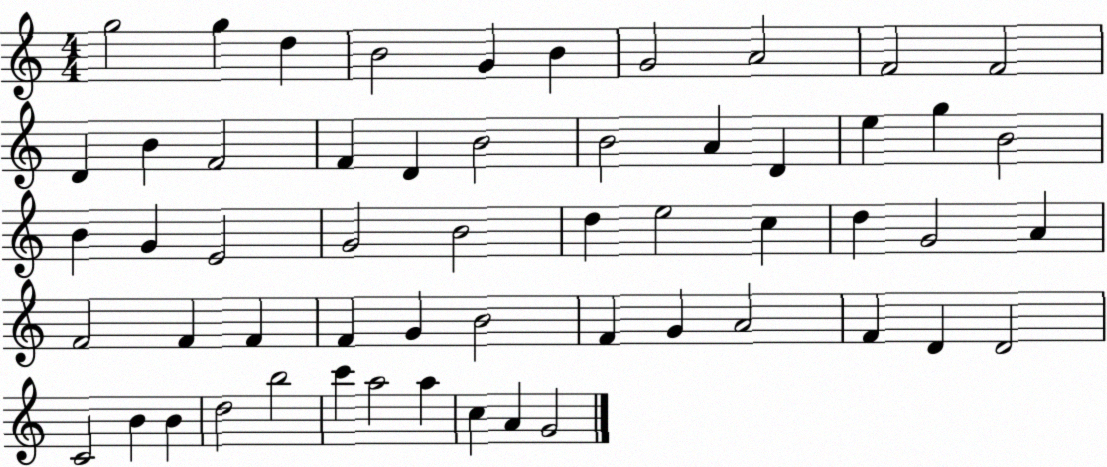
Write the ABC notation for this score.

X:1
T:
M:4/4
L:1/8
K:C
g4 g2 d2 | B4 G2 B2 | G4 A4 | F4 F4 |
D2 B2 F4 | F2 D2 B4 | B4 A2 D2 | e2 g2 B4 |
B2 G2 E4 | G4 B4 | d2 e4 c2 | d2 G4 A2 |
F4 F2 F2 | F2 G2 B4 | F2 G2 A4 | F2 D2 D4 |
C4 B2 B2 | d4 b4 | c'2 a4 a2 | c2 A2 G4 |]